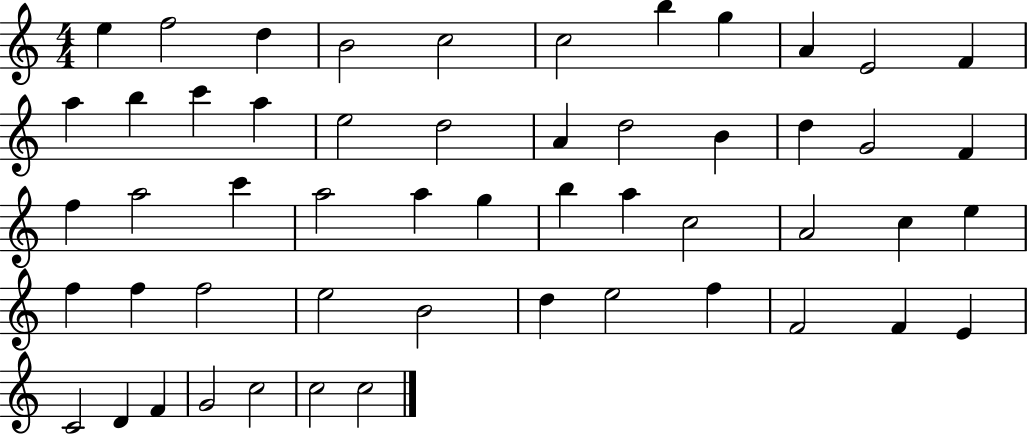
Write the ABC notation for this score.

X:1
T:
M:4/4
L:1/8
K:C
e2 f4 d2 | B4 c4 | c4 b2 g2 | A2 E4 F2 |
a2 b2 c'2 a2 | e4 d4 | A2 d4 B2 | d2 G4 F2 |
f2 a4 c'2 | a4 a2 g2 | b2 a2 c4 | A4 c2 e2 |
f2 f2 f4 | e4 B4 | d2 e4 f2 | F4 F2 E2 |
C4 D2 F2 | G4 c4 | c4 c4 |]